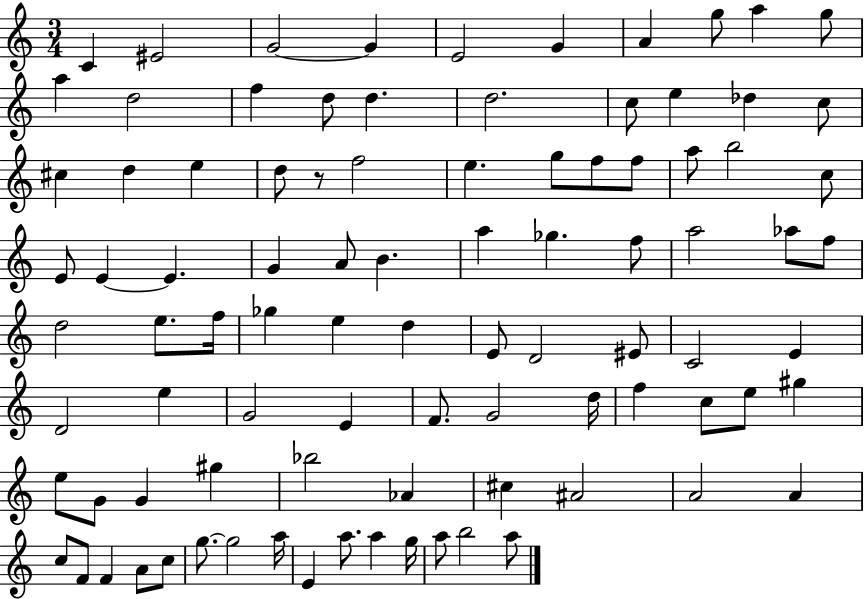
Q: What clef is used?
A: treble